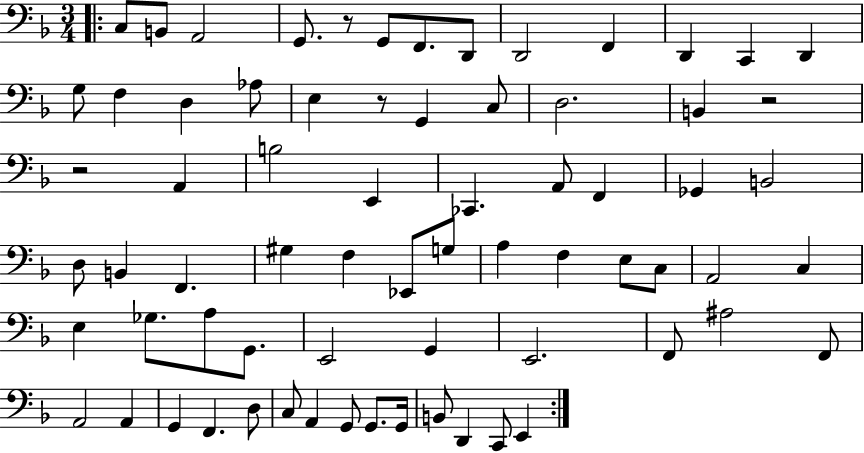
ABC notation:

X:1
T:
M:3/4
L:1/8
K:F clef=bass
|: C, =B,, A,,4 | G,,3/2 z G,, F,,3/2 D,, | D,,4 F,,2 | D,,2 C,,2 D,,2 |
G, F,2 D,2 _A, | E,2 z G,,2 C, | D,6 | =B,,2 z4 |
z4 A,,2 | =B,4 E,,2 | _C,,3 A,, F,,2 | _G,,2 =B,,4 |
D, =B,,2 F,,3 | ^G,2 F,2 _E,, =G, | A,2 F,2 E, C, | A,,4 C,2 |
E,2 _G,3/2 A, =G,,3/2 | E,,4 G,,2 | E,,6 | F,, ^A,4 F,, |
A,,4 A,,2 | G,,2 F,,3 D, | C, A,,2 G,, G,,3/2 G,,/2 | =B,, D,,2 C,, E,,2 :|